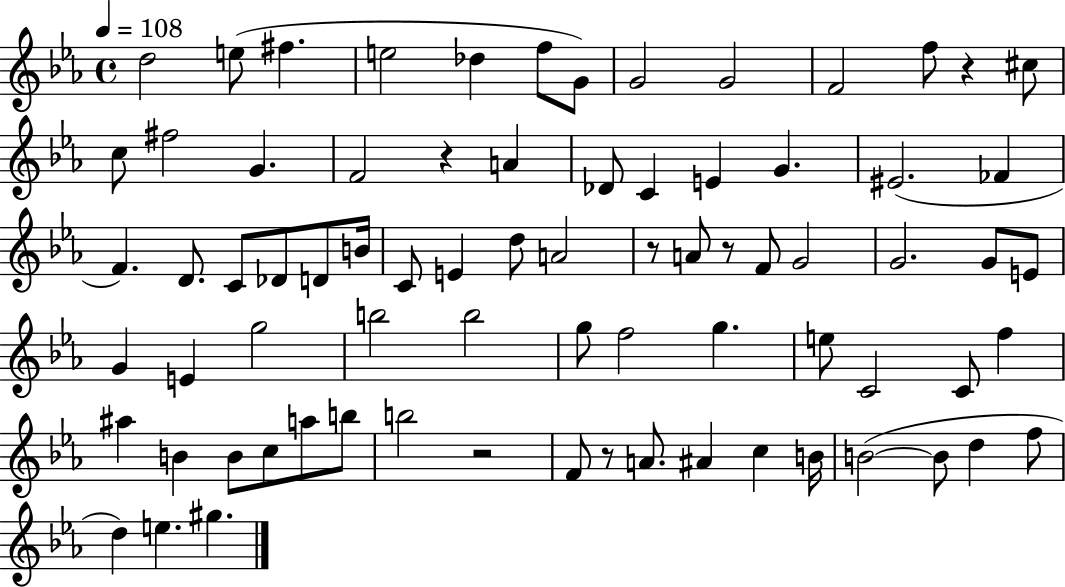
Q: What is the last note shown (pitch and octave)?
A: G#5